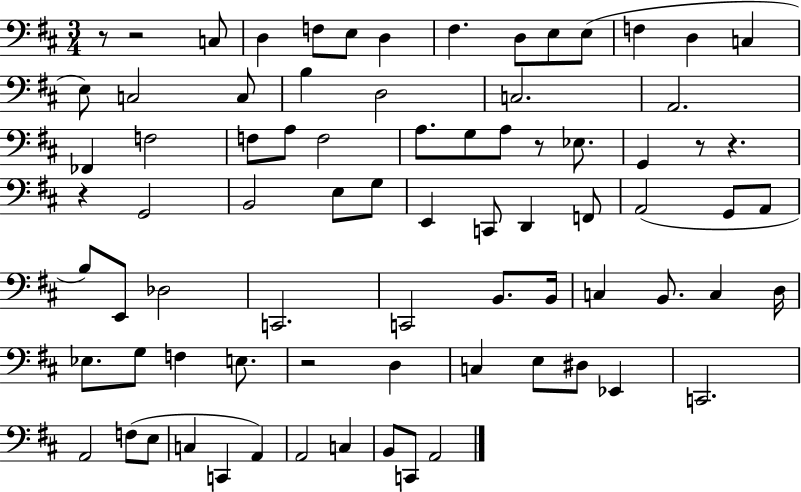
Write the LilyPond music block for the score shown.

{
  \clef bass
  \numericTimeSignature
  \time 3/4
  \key d \major
  r8 r2 c8 | d4 f8 e8 d4 | fis4. d8 e8 e8( | f4 d4 c4 | \break e8) c2 c8 | b4 d2 | c2. | a,2. | \break fes,4 f2 | f8 a8 f2 | a8. g8 a8 r8 ees8. | g,4 r8 r4. | \break r4 g,2 | b,2 e8 g8 | e,4 c,8 d,4 f,8 | a,2( g,8 a,8 | \break b8) e,8 des2 | c,2. | c,2 b,8. b,16 | c4 b,8. c4 d16 | \break ees8. g8 f4 e8. | r2 d4 | c4 e8 dis8 ees,4 | c,2. | \break a,2 f8( e8 | c4 c,4 a,4) | a,2 c4 | b,8 c,8 a,2 | \break \bar "|."
}